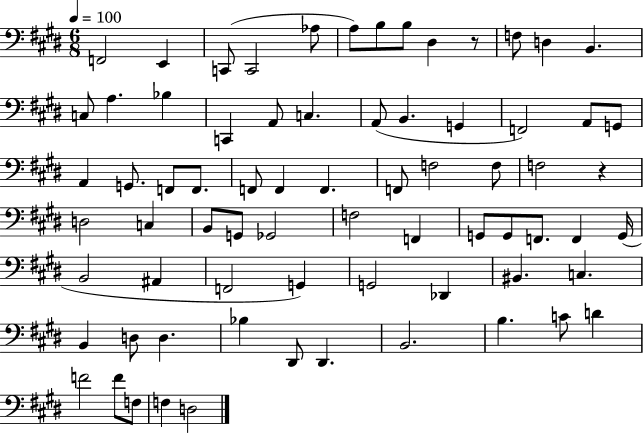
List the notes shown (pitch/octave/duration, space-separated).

F2/h E2/q C2/e C2/h Ab3/e A3/e B3/e B3/e D#3/q R/e F3/e D3/q B2/q. C3/e A3/q. Bb3/q C2/q A2/e C3/q. A2/e B2/q. G2/q F2/h A2/e G2/e A2/q G2/e. F2/e F2/e. F2/e F2/q F2/q. F2/e F3/h F3/e F3/h R/q D3/h C3/q B2/e G2/e Gb2/h F3/h F2/q G2/e G2/e F2/e. F2/q G2/s B2/h A#2/q F2/h G2/q G2/h Db2/q B#2/q. C3/q. B2/q D3/e D3/q. Bb3/q D#2/e D#2/q. B2/h. B3/q. C4/e D4/q F4/h F4/e F3/e F3/q D3/h